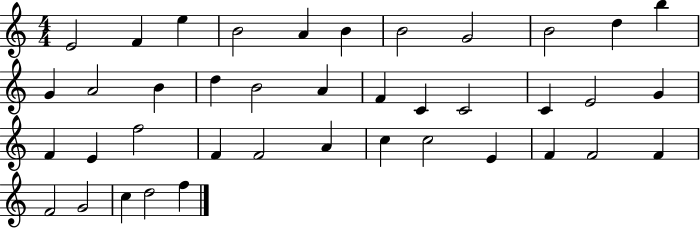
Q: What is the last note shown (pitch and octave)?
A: F5